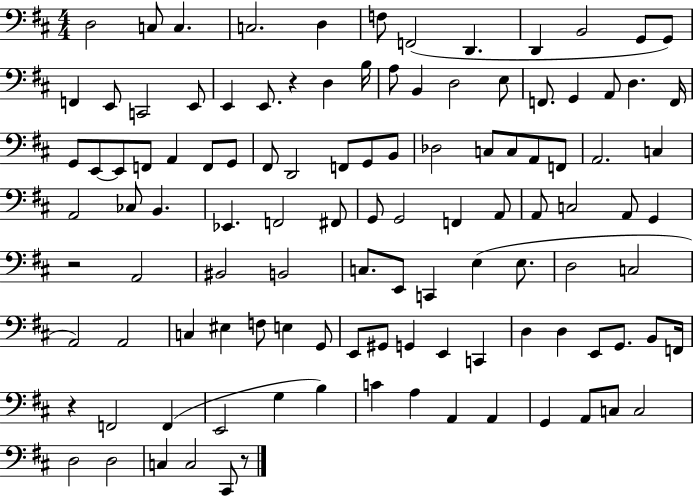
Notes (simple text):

D3/h C3/e C3/q. C3/h. D3/q F3/e F2/h D2/q. D2/q B2/h G2/e G2/e F2/q E2/e C2/h E2/e E2/q E2/e. R/q D3/q B3/s A3/e B2/q D3/h E3/e F2/e. G2/q A2/e D3/q. F2/s G2/e E2/e E2/e F2/e A2/q F2/e G2/e F#2/e D2/h F2/e G2/e B2/e Db3/h C3/e C3/e A2/e F2/e A2/h. C3/q A2/h Cb3/e B2/q. Eb2/q. F2/h F#2/e G2/e G2/h F2/q A2/e A2/e C3/h A2/e G2/q R/h A2/h B#2/h B2/h C3/e. E2/e C2/q E3/q E3/e. D3/h C3/h A2/h A2/h C3/q E#3/q F3/e E3/q G2/e E2/e G#2/e G2/q E2/q C2/q D3/q D3/q E2/e G2/e. B2/e F2/s R/q F2/h F2/q E2/h G3/q B3/q C4/q A3/q A2/q A2/q G2/q A2/e C3/e C3/h D3/h D3/h C3/q C3/h C#2/e R/e